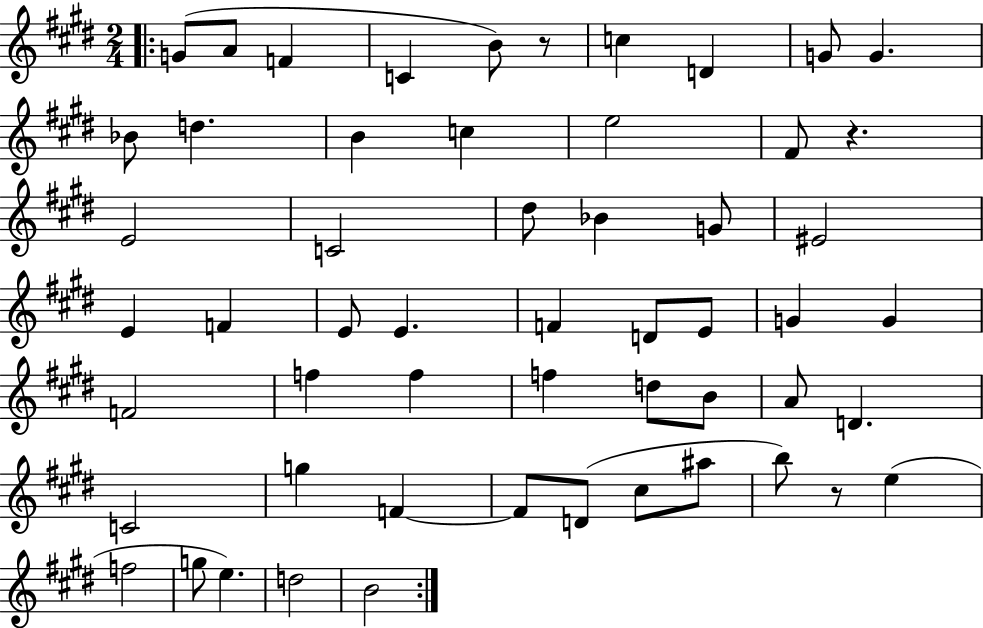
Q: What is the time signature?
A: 2/4